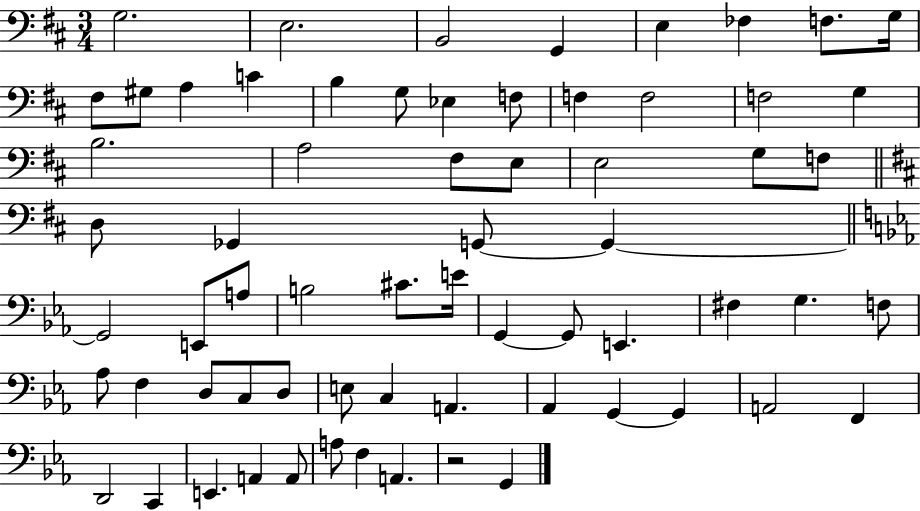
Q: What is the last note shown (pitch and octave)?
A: G2